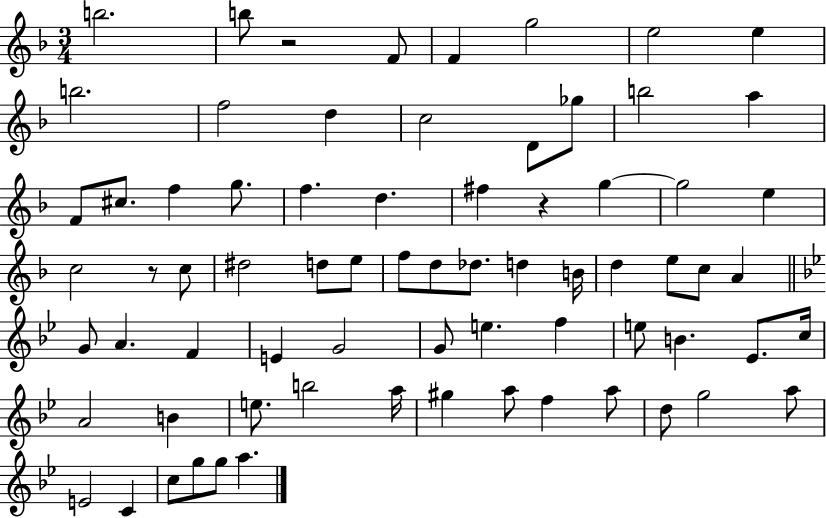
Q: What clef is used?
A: treble